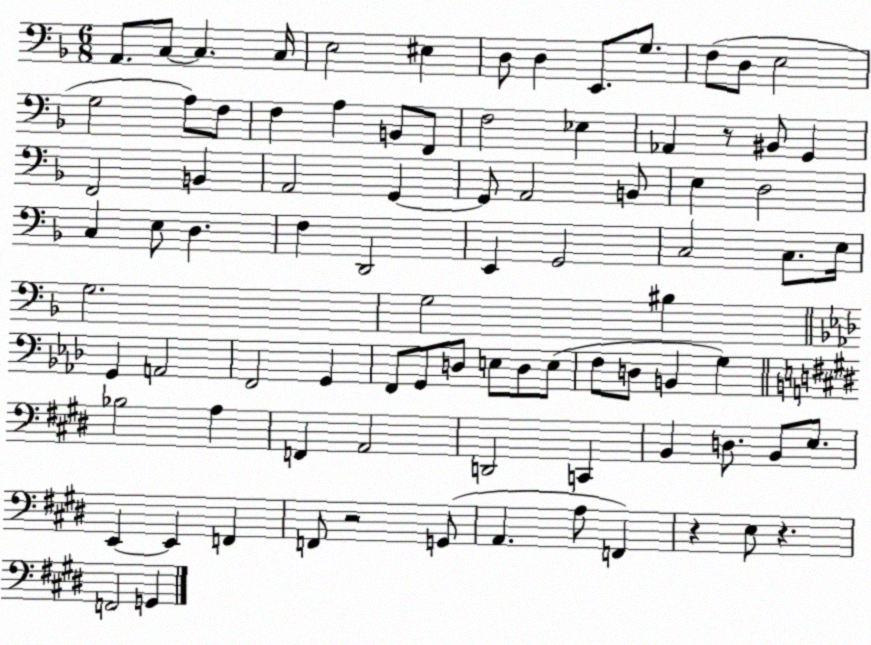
X:1
T:
M:6/8
L:1/8
K:F clef=bass
A,,3/2 C,- C,3 C,/2 | E,4 ^E,2 | D, D,2 E,,3/2 G,3/2 | (F, D, E,4 |
G,4 A,) F, | F,2 A,2 =B,, F,, | F,4 _E,2 | _A,,2 z ^B,, G,,2 |
F,,4 =B,,2 | A,,4 G,,2- | G,, A,,4 =B,, | E,2 D,4 |
C,2 E, D,3 | F,2 D,,4 | E,,2 G,,4 | C,4 C,3/2 E,/2 |
G,6 | G,4 ^B,2 ||
K:Fm clef=bass
G,,2 =A,,4 | F,,4 G,,2 | F,, G,, =D, =E, =D, (=E, | F, =D, =B,,2 G,2) ||
K:E clef=bass
_B,4 A,2 | =F,,2 A,,4 | =D,,4 =C,,2 | B,,2 =D,3/2 B,, E,3/2 |
E,,2- E,,2 =F,,2 | =F,, z4 (=G,, | A,,3 A, =F,,2) | z2 E, z3 |
=F,,4 =G,,2 |]